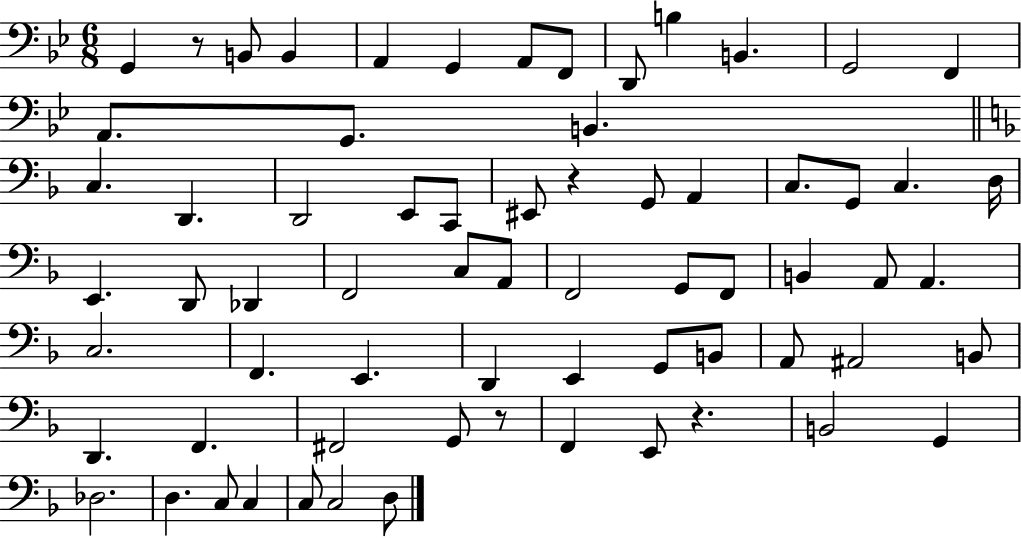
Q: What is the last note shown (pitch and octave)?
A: D3